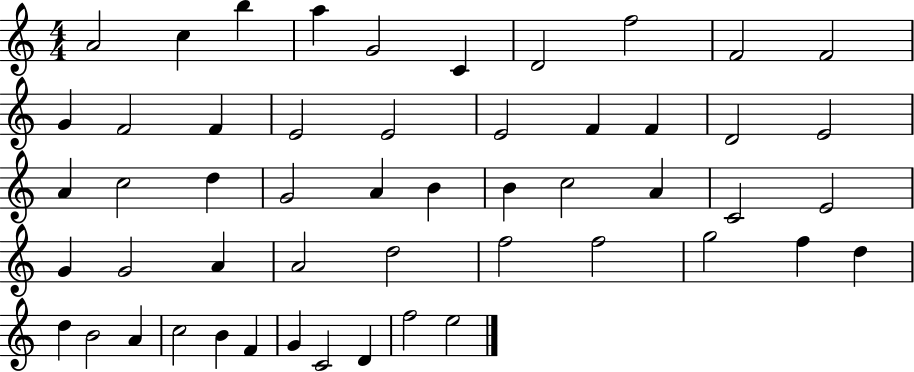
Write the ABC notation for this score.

X:1
T:
M:4/4
L:1/8
K:C
A4 c2 b2 | a2 G4 C2 | D4 f4 | F4 F4 |
G2 F4 F2 | E4 E4 | E4 F2 F2 | D4 E4 |
A2 c4 d2 | G4 A2 B2 | B2 c4 A2 | C4 E4 |
G2 G4 A2 | A4 d4 | f4 f4 | g4 f2 d2 |
d2 B4 A2 | c4 B2 F2 | G2 C4 D2 | f4 e4 |]